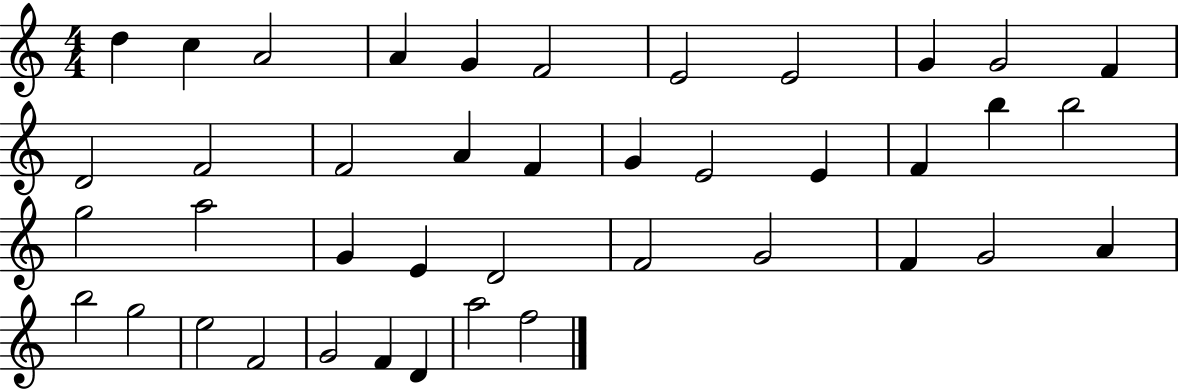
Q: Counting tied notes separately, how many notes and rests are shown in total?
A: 41